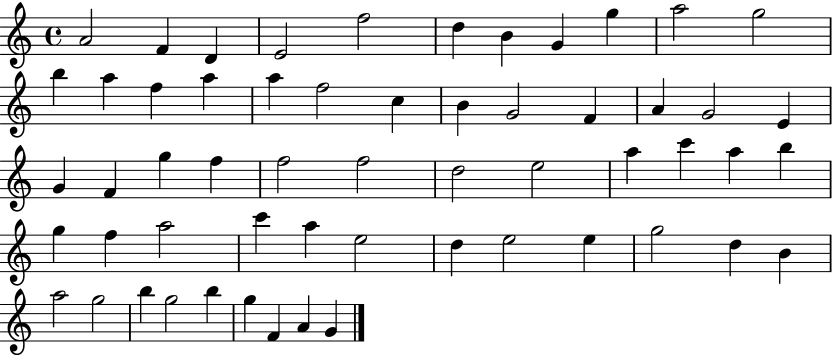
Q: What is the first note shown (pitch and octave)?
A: A4